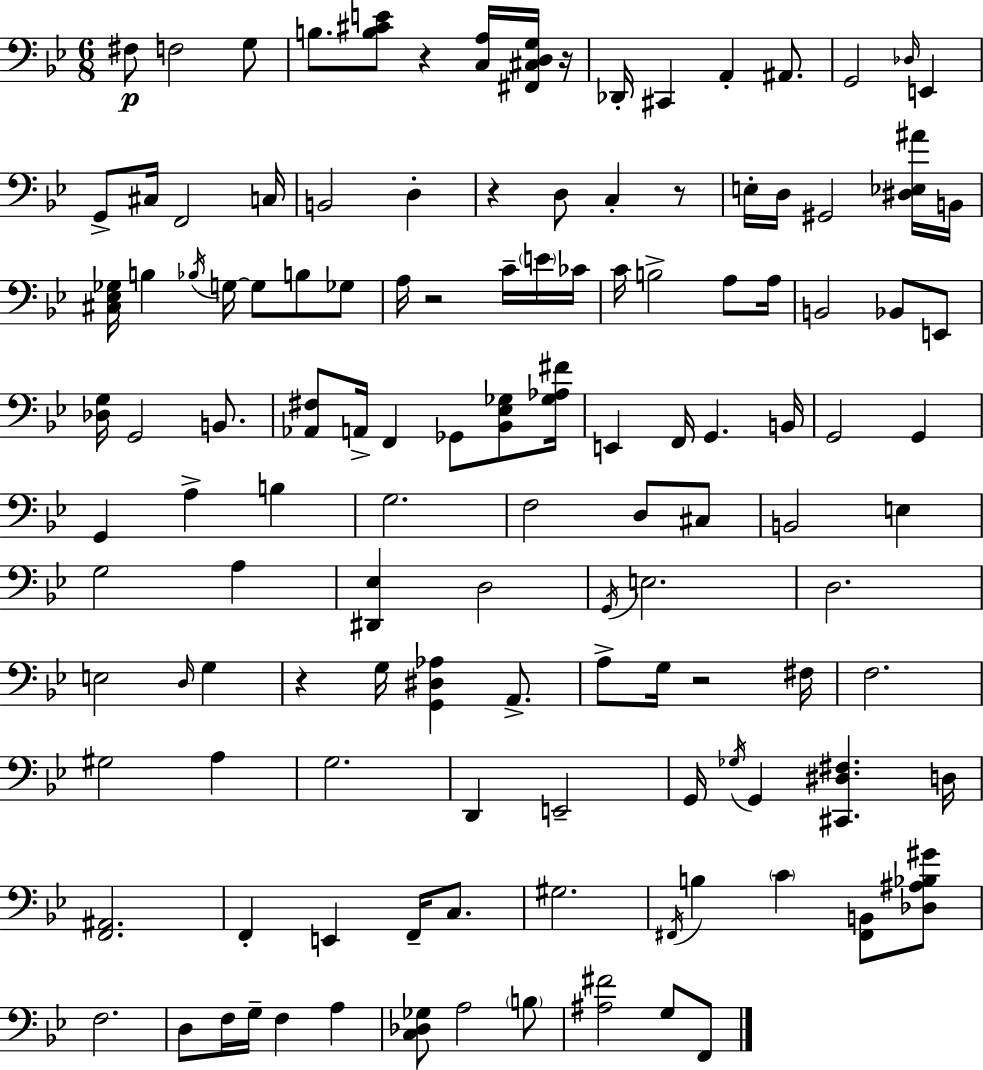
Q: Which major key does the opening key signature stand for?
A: Bb major